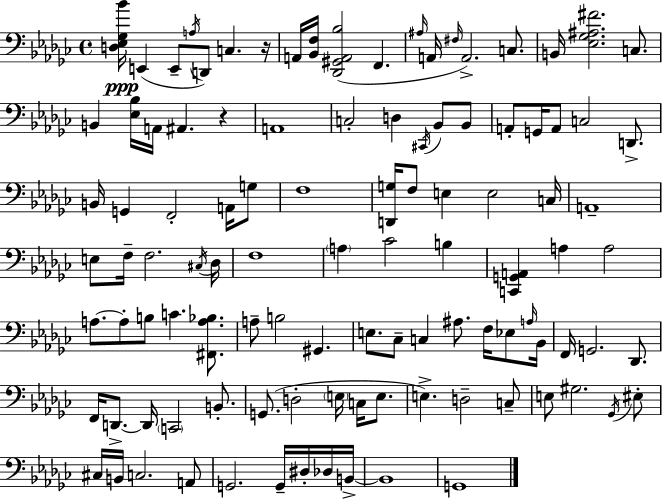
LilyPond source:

{
  \clef bass
  \time 4/4
  \defaultTimeSignature
  \key ees \minor
  <d ees ges bes'>16\ppp e,4( e,8-- \acciaccatura { a16 }) d,8 c4. r16 | a,16 <bes, f>16 <des, gis, a, bes>2( f,4. | \grace { ais16 } a,16 \grace { fis16 } a,2.->) c8. | b,16 <ees ges ais fis'>2. c8. | \break b,4 <ees bes>16 a,16 ais,4. r4 | a,1 | c2-. d4 \acciaccatura { cis,16 } bes,8 bes,8 | a,8-. g,16 a,8 c2 d,8.-> | \break b,16 g,4 f,2-. a,16 g8 | f1 | <d, g>16 f8 e4 e2 c16 | a,1-- | \break e8 f16-- f2. \acciaccatura { cis16 } des16 | f1 | \parenthesize a4 ces'2 b4 | <c, g, a,>4 a4 a2 | \break a8.~ a8-. b8 c'4. <fis, a bes>8. | a8-- b2 gis,4. | e8. ces8-- c4 ais8. f16 ees8 \grace { a16 } bes,16 | f,16 g,2. des,8. | \break f,16 d,8.->~ d,16 \parenthesize c,2 b,8.-. | g,8.( d2-. \parenthesize e16 c16 e8. | e4.->) d2-- c8-- | e8 gis2. \acciaccatura { ges,16 } eis8-. | \break cis16 b,16 c2. a,8 | g,2. g,16-- dis16-. des16 b,16->~ | b,1 | g,1 | \break \bar "|."
}